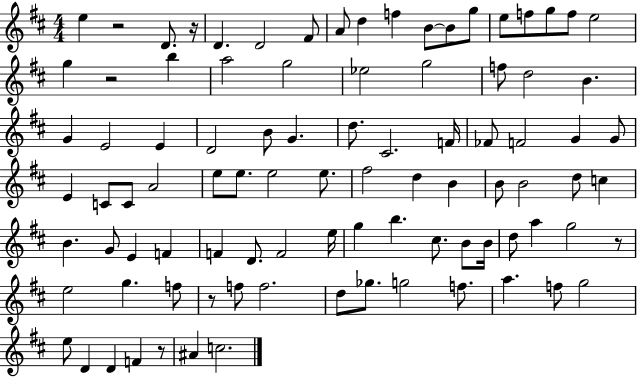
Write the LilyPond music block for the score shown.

{
  \clef treble
  \numericTimeSignature
  \time 4/4
  \key d \major
  e''4 r2 d'8. r16 | d'4. d'2 fis'8 | a'8 d''4 f''4 b'8~ b'8 g''8 | e''8 f''8 g''8 f''8 e''2 | \break g''4 r2 b''4 | a''2 g''2 | ees''2 g''2 | f''8 d''2 b'4. | \break g'4 e'2 e'4 | d'2 b'8 g'4. | d''8. cis'2. f'16 | fes'8 f'2 g'4 g'8 | \break e'4 c'8 c'8 a'2 | e''8 e''8. e''2 e''8. | fis''2 d''4 b'4 | b'8 b'2 d''8 c''4 | \break b'4. g'8 e'4 f'4 | f'4 d'8. f'2 e''16 | g''4 b''4. cis''8. b'8 b'16 | d''8 a''4 g''2 r8 | \break e''2 g''4. f''8 | r8 f''8 f''2. | d''8 ges''8. g''2 f''8. | a''4. f''8 g''2 | \break e''8 d'4 d'4 f'4 r8 | ais'4 c''2. | \bar "|."
}